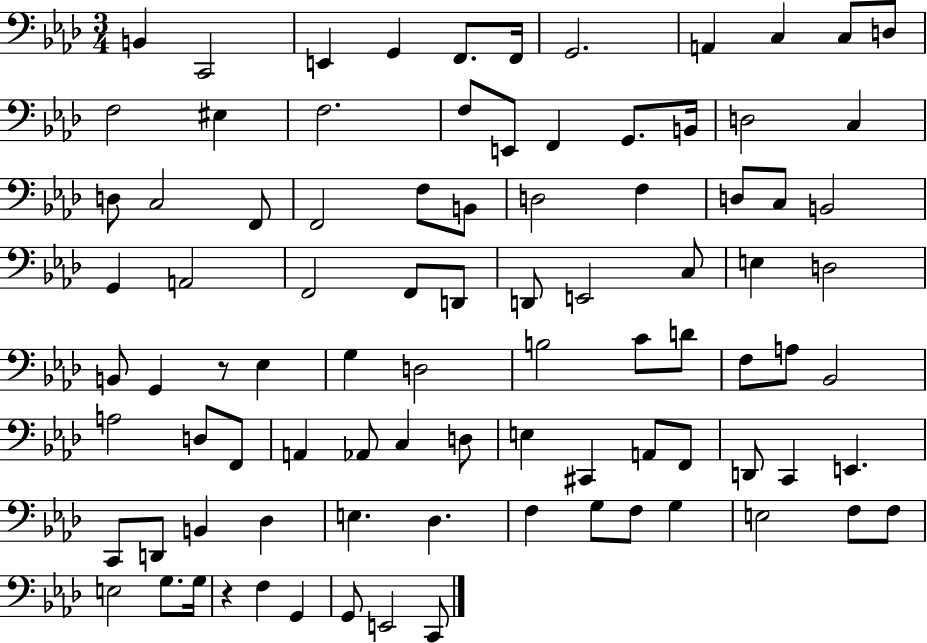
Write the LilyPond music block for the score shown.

{
  \clef bass
  \numericTimeSignature
  \time 3/4
  \key aes \major
  b,4 c,2 | e,4 g,4 f,8. f,16 | g,2. | a,4 c4 c8 d8 | \break f2 eis4 | f2. | f8 e,8 f,4 g,8. b,16 | d2 c4 | \break d8 c2 f,8 | f,2 f8 b,8 | d2 f4 | d8 c8 b,2 | \break g,4 a,2 | f,2 f,8 d,8 | d,8 e,2 c8 | e4 d2 | \break b,8 g,4 r8 ees4 | g4 d2 | b2 c'8 d'8 | f8 a8 bes,2 | \break a2 d8 f,8 | a,4 aes,8 c4 d8 | e4 cis,4 a,8 f,8 | d,8 c,4 e,4. | \break c,8 d,8 b,4 des4 | e4. des4. | f4 g8 f8 g4 | e2 f8 f8 | \break e2 g8. g16 | r4 f4 g,4 | g,8 e,2 c,8 | \bar "|."
}